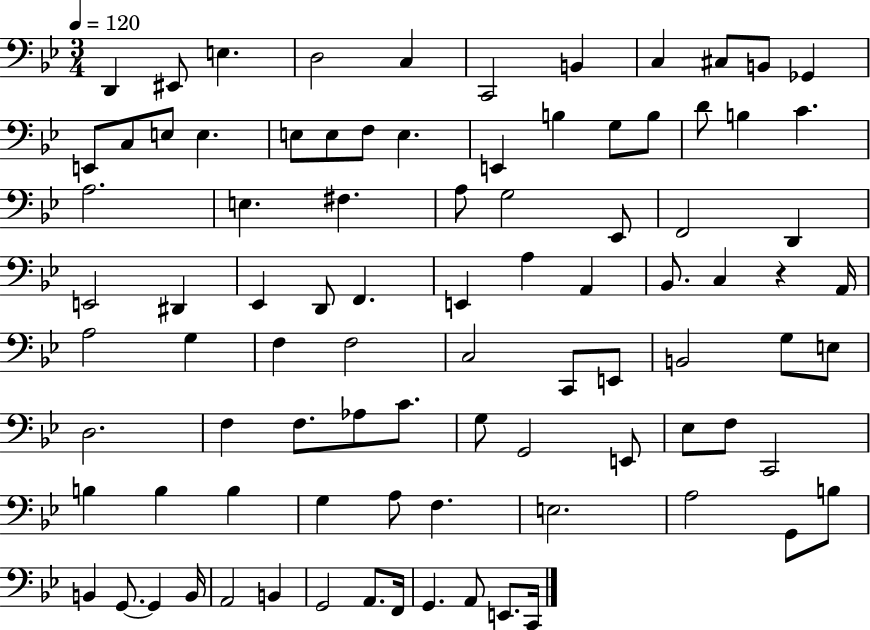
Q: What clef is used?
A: bass